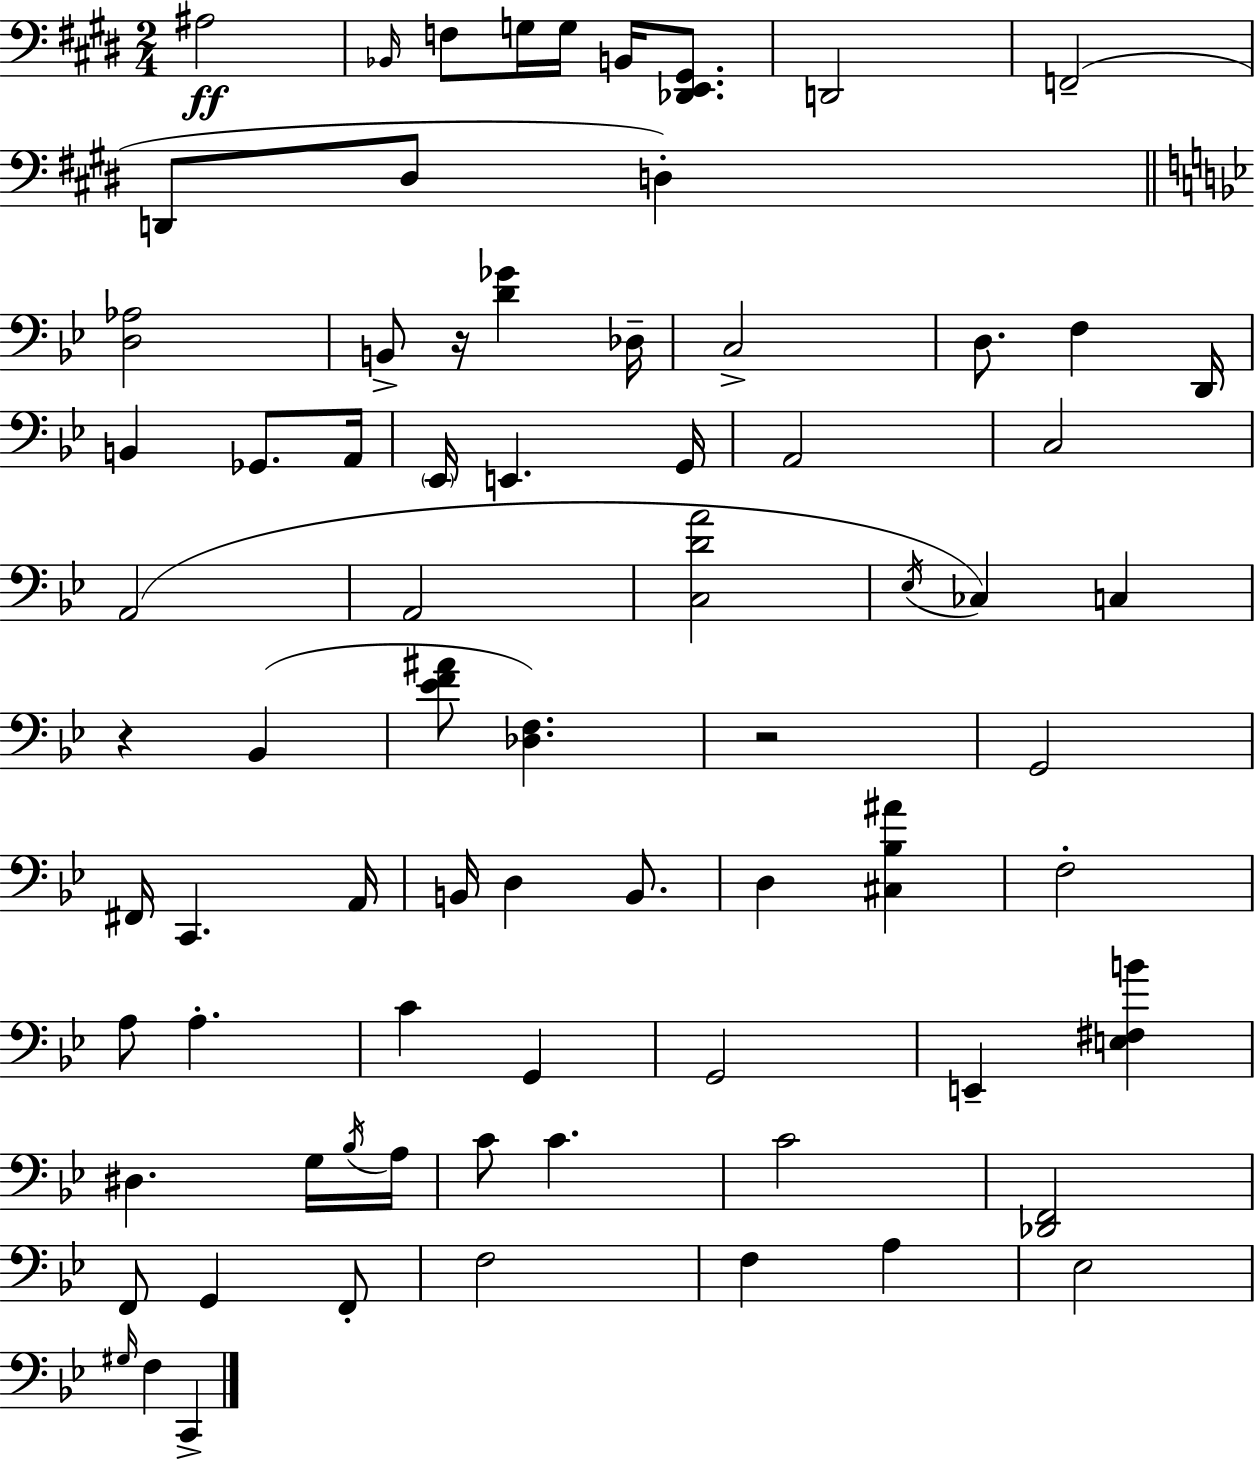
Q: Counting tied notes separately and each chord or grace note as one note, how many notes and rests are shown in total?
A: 75